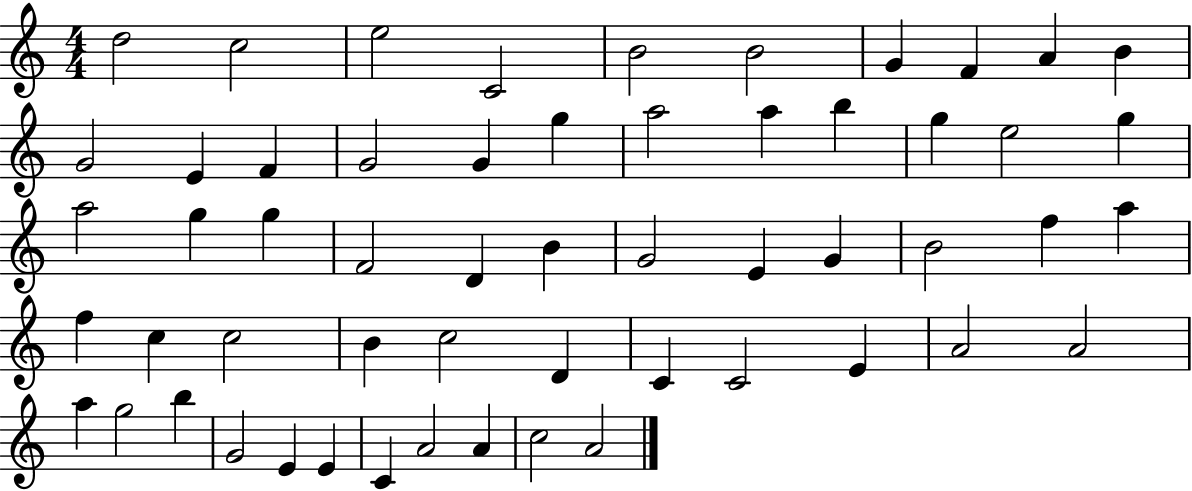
{
  \clef treble
  \numericTimeSignature
  \time 4/4
  \key c \major
  d''2 c''2 | e''2 c'2 | b'2 b'2 | g'4 f'4 a'4 b'4 | \break g'2 e'4 f'4 | g'2 g'4 g''4 | a''2 a''4 b''4 | g''4 e''2 g''4 | \break a''2 g''4 g''4 | f'2 d'4 b'4 | g'2 e'4 g'4 | b'2 f''4 a''4 | \break f''4 c''4 c''2 | b'4 c''2 d'4 | c'4 c'2 e'4 | a'2 a'2 | \break a''4 g''2 b''4 | g'2 e'4 e'4 | c'4 a'2 a'4 | c''2 a'2 | \break \bar "|."
}